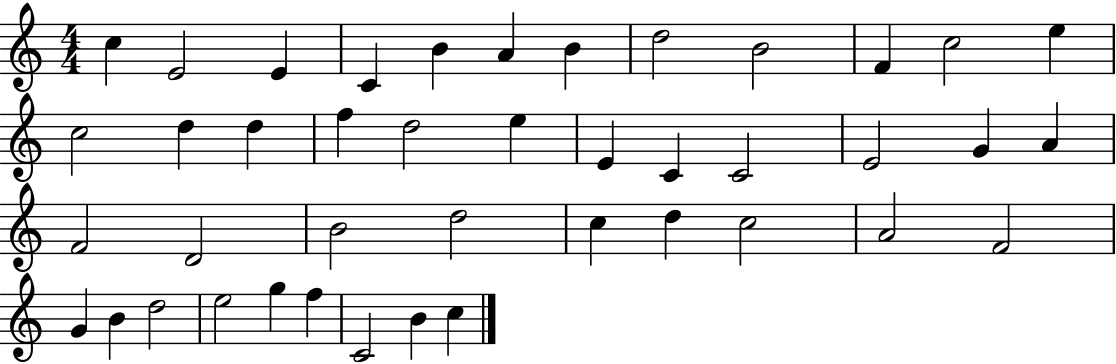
X:1
T:
M:4/4
L:1/8
K:C
c2 E4 E2 | C2 B2 A2 B2 | d4 B4 | F2 c4 e2 |
c4 d2 d2 | f2 d4 e2 | E2 C2 C4 | E4 G2 A2 |
F4 D4 | B4 d4 | c2 d2 c4 | A4 F4 |
G2 B2 d4 | e4 g2 f2 | C4 B2 c2 |]